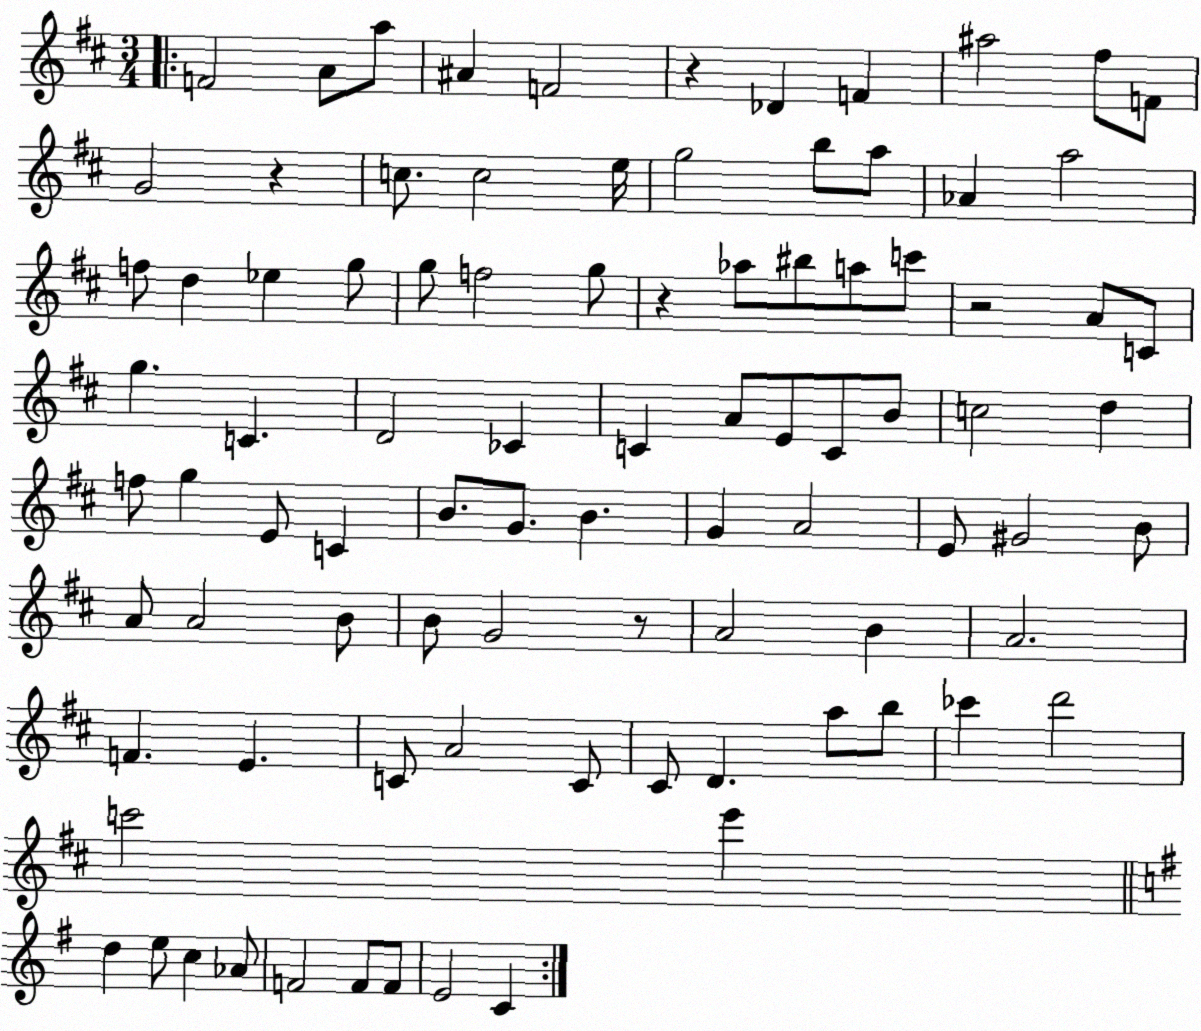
X:1
T:
M:3/4
L:1/8
K:D
|: =F4 A a | ^A2 =F4 | z2 _D2 =F2 | ^a4 f =F |
G4 z2 | =c3/2 =c4 e/2 | g4 b a | _A2 =a4 |
=f d2 _e2 g | g =f4 g | z2 _a ^b =a =c' | z4 A =C |
g3 =C3 | D4 _C2 | =C2 A E =C B | =c4 d2 |
=f g2 E =C2 | B3/2 G3/2 B3 | G2 A4 | E ^G4 B |
A A4 B | B G4 z | A4 B2 | A6 |
=F3 E3 | =C A4 =C | C D3 a b | _c'2 d'4 |
=c'4 e'2 ||
K:Em
d2 e c2 _A | =F4 =F =F | E4 C2 :|